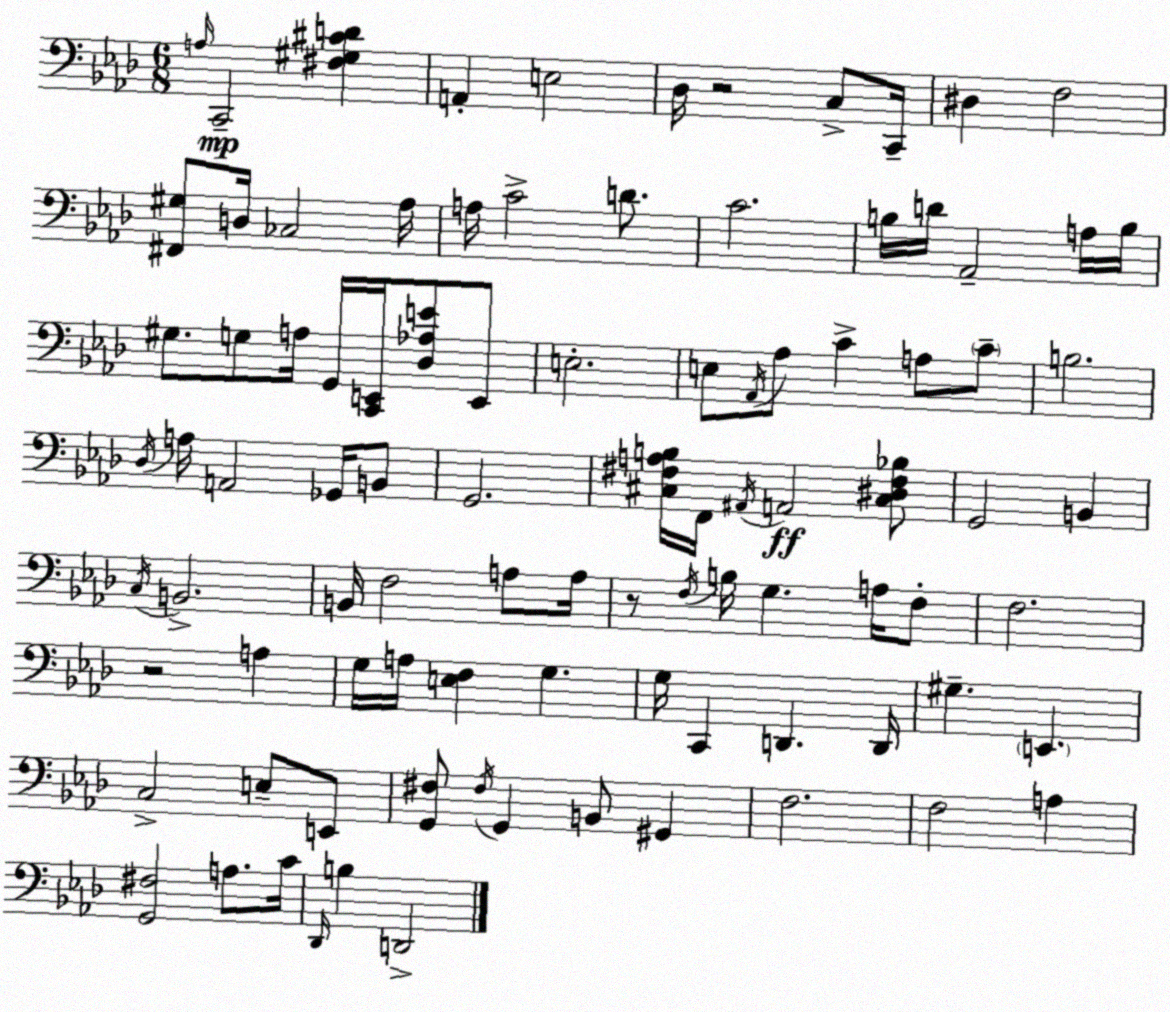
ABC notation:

X:1
T:
M:6/8
L:1/8
K:Ab clef=bass
{=A,/2} !mp!!tenuto!C,,4 [^F,^G,^C=D]2 | .=A,,2 =E,4 | D,/2 z4 !accent!C, !tenuto!C,,/2 | ^D,2 F,4 |
[^F,,^G,] =D,/2 _C,4 A,/2 | =A,/2 !accent!C4 =D3/2 | C6 | =B,/2 =D/2 !tenuto!A,,4 =A,/2 =B,/2 |
^G,3/2 =G, =A,/2 =G,,/2 [C,,=E,,]/2 [D,_A,=E] =E,, | .=E,6 | =E, {/A,,/2} A, !accent!C2 =A, !tenuto!C | =B,6 |
{/D,/2} =A,/2 =A,,4 _G,,/2 =B,, | G,,6 | [^C,^F,=A,=B,]/2 =F,,/2 {/^A,,/2} !ff!=A,,4 [^C,^D,^F,_B,] | G,,4 =B,,2 |
{/C,/2} !accent!=B,,6 | =B,,/2 F,4 =A, =A,/2 | z {/F,/2} =B,/2 G,3 =A,/2 .F, | F,6 |
z4 =A,2 | G,/2 =A,/2 [=E,F,]2 G,3 | G,/2 C,,2 =D,,3 =D,,/2 | !tenuto!^G,3 =E,,3 |
!accent!C,4 !tenuto!=E, =E,, | [G,,^F,] {/^F,/2} G,,2 =B,, ^G,,2 | F,6 | F,4 =A,2 |
[G,,^F,]4 =A,3/2 C/2 | {D,,/2} =B,2 !accent!=D,,4 |]